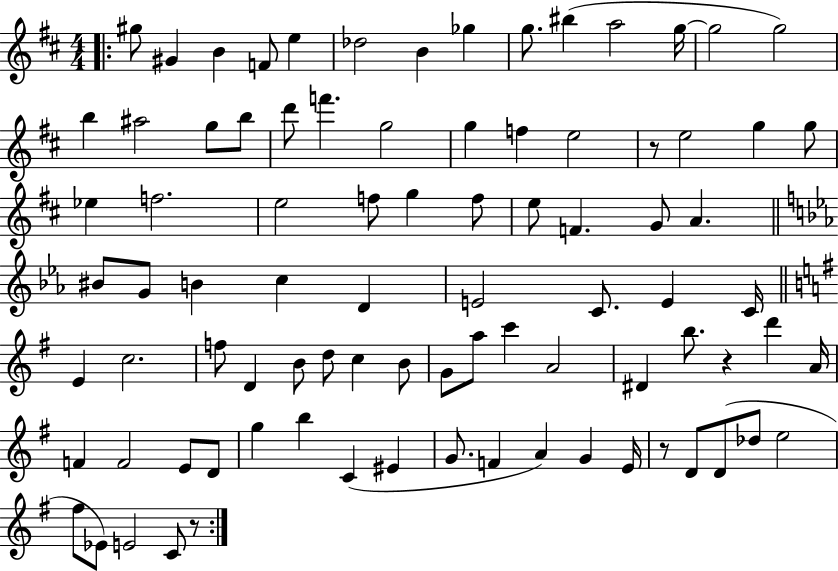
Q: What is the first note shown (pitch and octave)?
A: G#5